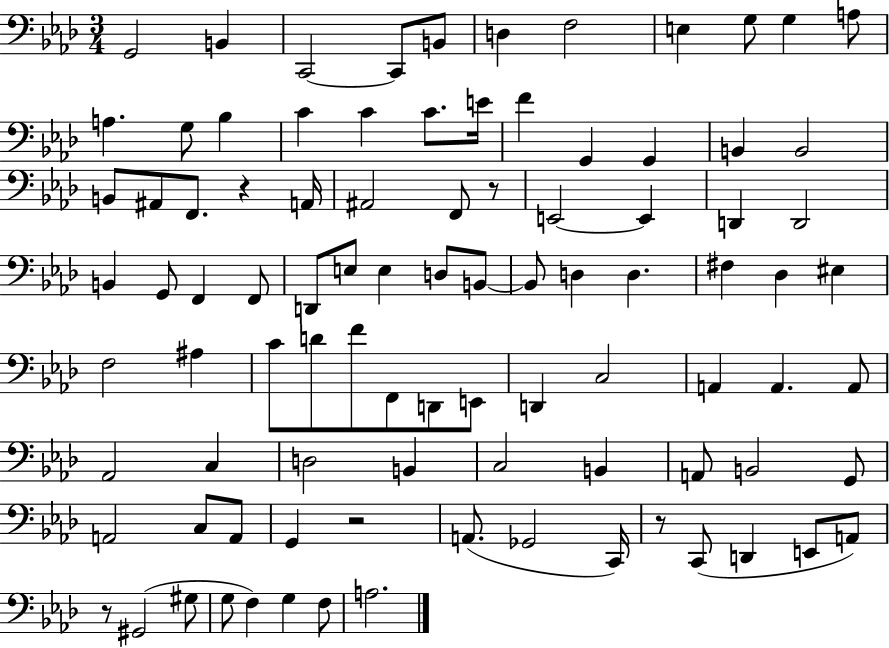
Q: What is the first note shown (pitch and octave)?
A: G2